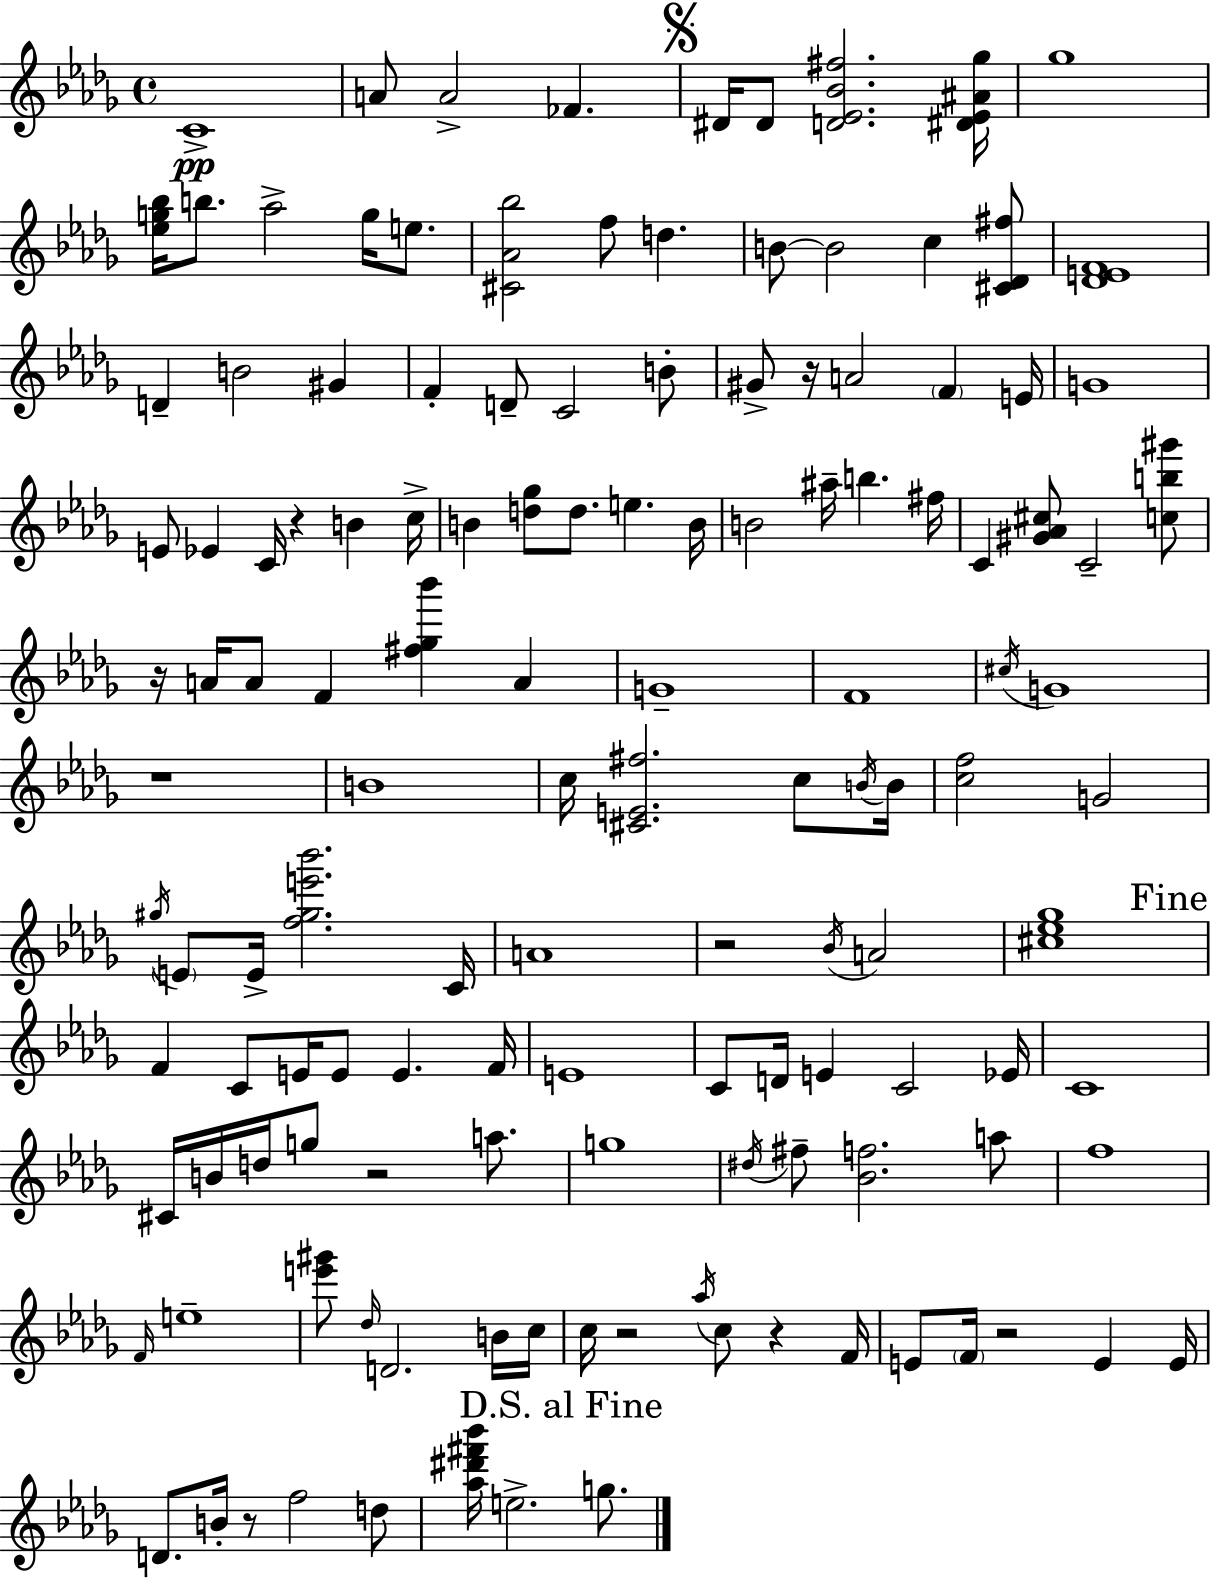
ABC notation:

X:1
T:
M:C
L:1/8
K:Bbm
!pp!!accent!C8 | =A !accent!=A4 _F3 !segno!| ^D/2 ^D [=DEB^f]6 [^DE^Ag]/2 | g8 |
[e=gb]/2 =b3/2 !accent!a4 =g/2 =e3/2 | [^CAb]4 f =d3 | =B- =B4 c2 [^CD^f] | [D=EF]8 |
!tenuto!=D2 =B4 ^G2 | .F2 !tenuto!=D C4 .=B | !accent!^G z/2 =A4 F2 =E/2 | =G8 |
=E _E2 C/2 z2 =B2 !accent!c/2 | =B2 [=dg] =d3/2 =e3 =B/2 | =B4 !tenuto!^a/2 =b3 ^f/2 | C2 [^GA^c] !tenuto!=C4 [=c=b^g'] |
z/2 =A/2 =A F2 [^fgb']2 =A2 | !tenuto!=G8 | F8 | {/^c/2} =G8 |
z8 | =B8 | c/2 [^C=E^f]6 =c {/=B/2} =B/2 | [cf]4 =G4 |
{/^g/2} =E !accent!=E/2 [f^g=e'b']6 C/2 | =A8 | z4 {/B/2} =A4 | [^ceg]8 "^Fine"|
F2 C =E/2 =E =E3 F/2 | =E8 | C =D/2 =E2 C4 _E/2 | C8 |
^C/2 =B/2 =d/2 =g z4 =a3/2 | =g8 | {/^d/2} !tenuto!^f [B=f]6 =a | f8 |
{F/2} !tenuto!=e8 | [=e'^g'] {d/2} =D6 =B/2 c/2 | c/2 z4 {/a/2} c z2 F/2 | =E F/2 z4 =E2 =E/2 |
=D3/2 .=B/2 z f4 =d | [a^d'^f'b']/2 !accent!=e6 =g3/2 "^D.S. al Fine"|]